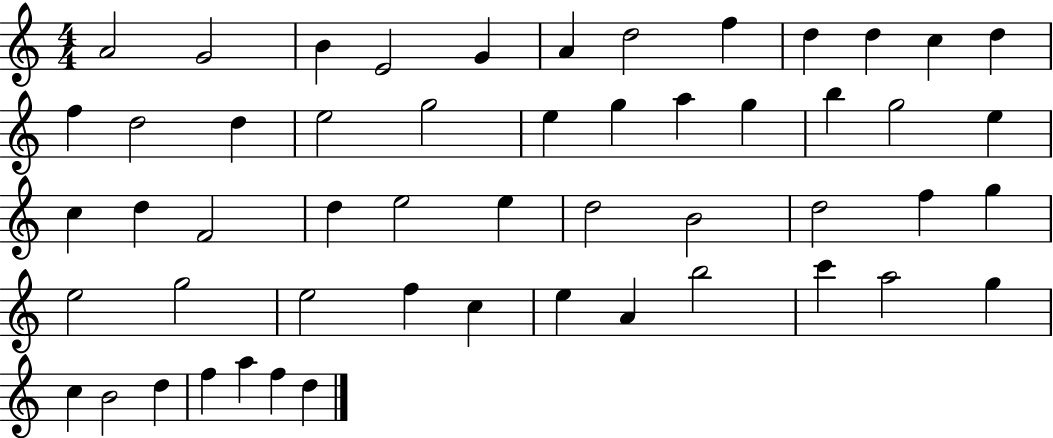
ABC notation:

X:1
T:
M:4/4
L:1/8
K:C
A4 G4 | B2 E4 G2 | A2 d4 f2 | d2 d2 c2 d2 |
f2 d4 d2 | e4 g4 | e2 g2 a2 g2 | b2 g4 e2 |
c2 d2 F4 | d2 e4 e2 | d4 B4 | d4 f2 g2 |
e4 g4 | e4 f2 c2 | e2 A2 b4 | c'2 a4 g2 |
c2 B4 d2 | f2 a2 f2 d2 |]